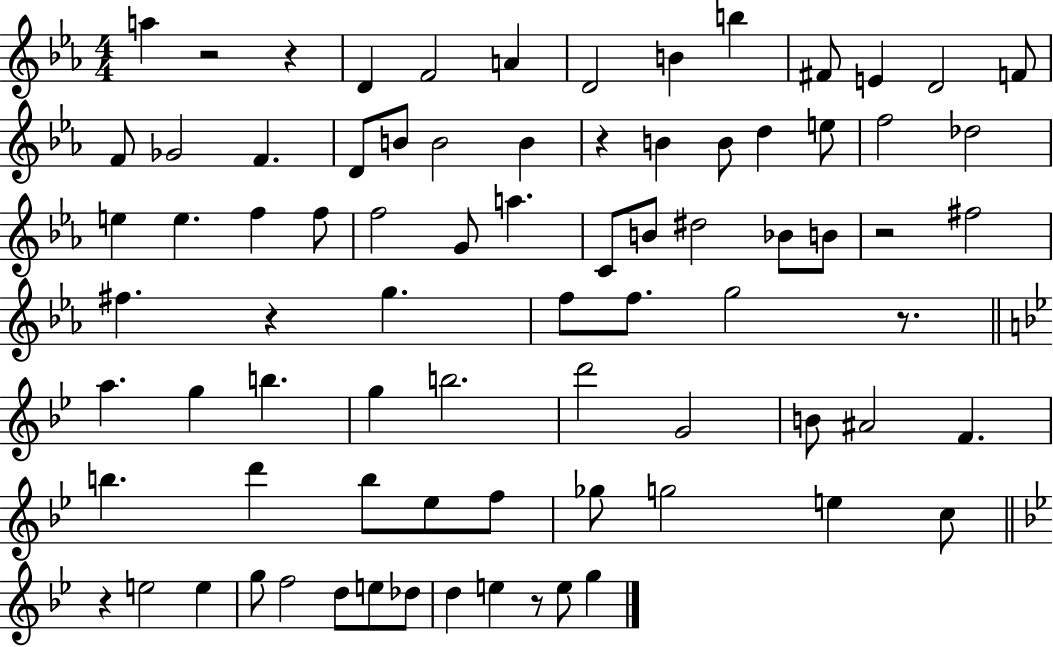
{
  \clef treble
  \numericTimeSignature
  \time 4/4
  \key ees \major
  a''4 r2 r4 | d'4 f'2 a'4 | d'2 b'4 b''4 | fis'8 e'4 d'2 f'8 | \break f'8 ges'2 f'4. | d'8 b'8 b'2 b'4 | r4 b'4 b'8 d''4 e''8 | f''2 des''2 | \break e''4 e''4. f''4 f''8 | f''2 g'8 a''4. | c'8 b'8 dis''2 bes'8 b'8 | r2 fis''2 | \break fis''4. r4 g''4. | f''8 f''8. g''2 r8. | \bar "||" \break \key bes \major a''4. g''4 b''4. | g''4 b''2. | d'''2 g'2 | b'8 ais'2 f'4. | \break b''4. d'''4 b''8 ees''8 f''8 | ges''8 g''2 e''4 c''8 | \bar "||" \break \key g \minor r4 e''2 e''4 | g''8 f''2 d''8 e''8 des''8 | d''4 e''4 r8 e''8 g''4 | \bar "|."
}